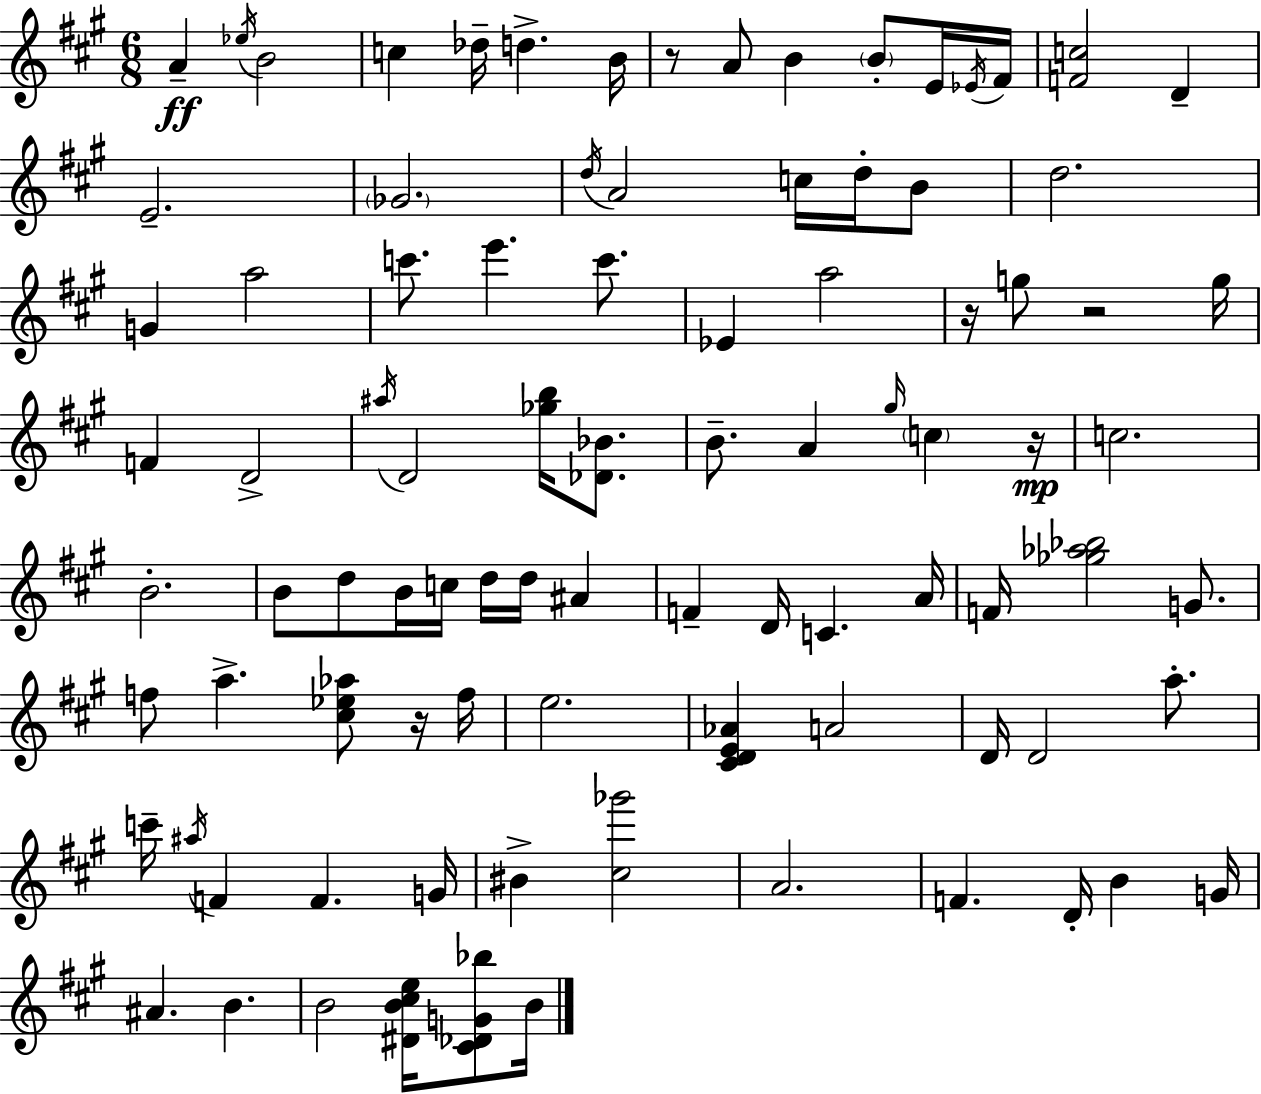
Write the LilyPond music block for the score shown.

{
  \clef treble
  \numericTimeSignature
  \time 6/8
  \key a \major
  a'4--\ff \acciaccatura { ees''16 } b'2 | c''4 des''16-- d''4.-> b'16 | r8 a'8 b'4 \parenthesize b'8-. e'16 \acciaccatura { ees'16 } fis'16 | <f' c''>2 d'4-- | \break e'2.-- | \parenthesize ges'2. | \acciaccatura { d''16 } a'2 c''16 d''16-. b'8 | d''2. | \break g'4 a''2 | c'''8. e'''4. c'''8. | ees'4 a''2 | r16 g''8 r2 g''16 | \break f'4 d'2-> | \acciaccatura { ais''16 } d'2 <ges'' b''>16 <des' bes'>8. | b'8.-- a'4 \grace { gis''16 } \parenthesize c''4 r16\mp | c''2. | \break b'2.-. | b'8 d''8 b'16 c''16 d''16 d''16 ais'4 | f'4-- d'16 c'4. a'16 | f'16 <ges'' aes'' bes''>2 g'8. | \break f''8 a''4.-> <cis'' ees'' aes''>8 r16 f''16 | e''2. | <cis' d' e' aes'>4 a'2 | d'16 d'2 a''8.-. | \break c'''16-- \acciaccatura { ais''16 } f'4 f'4. g'16 | bis'4-> <cis'' ges'''>2 | a'2. | f'4. d'16-. b'4 g'16 | \break ais'4. b'4. | b'2 <dis' b' cis'' e''>16 <cis' des' g' bes''>8 b'16 | \bar "|."
}